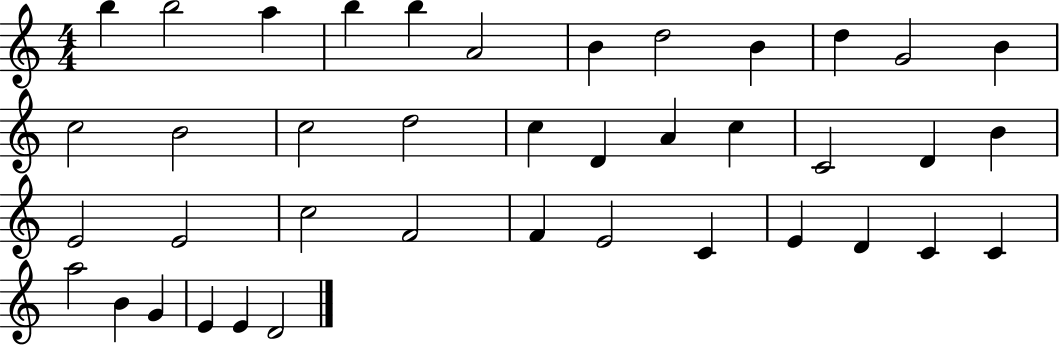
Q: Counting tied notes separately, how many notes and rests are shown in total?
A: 40